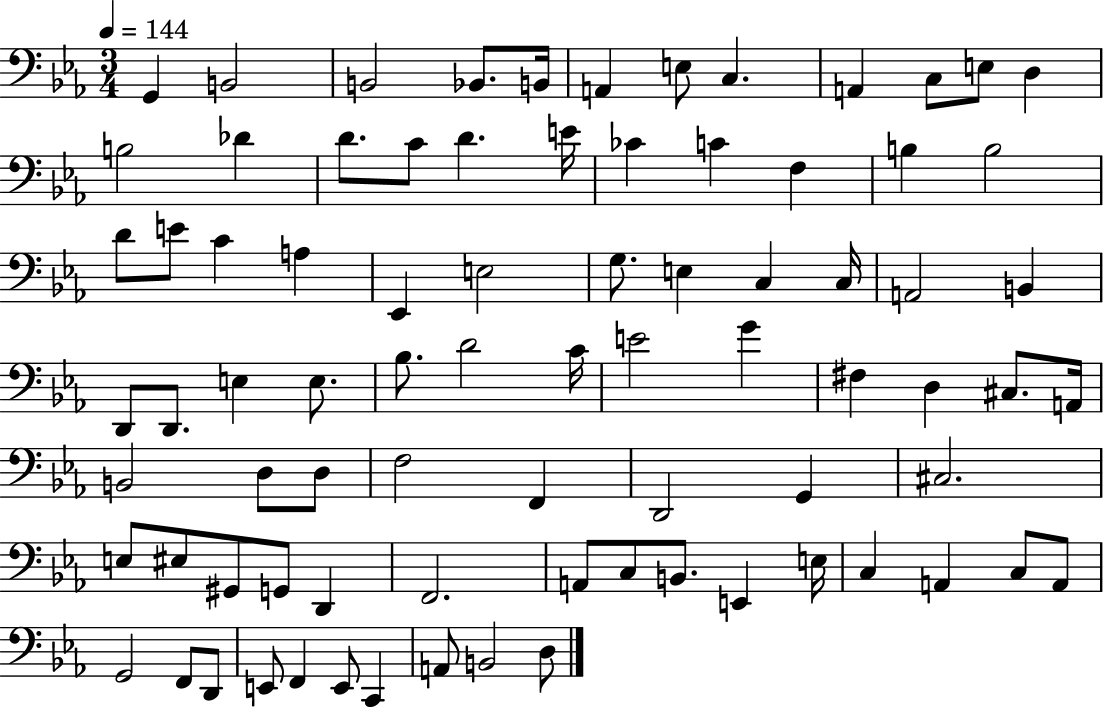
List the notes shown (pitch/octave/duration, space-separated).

G2/q B2/h B2/h Bb2/e. B2/s A2/q E3/e C3/q. A2/q C3/e E3/e D3/q B3/h Db4/q D4/e. C4/e D4/q. E4/s Cb4/q C4/q F3/q B3/q B3/h D4/e E4/e C4/q A3/q Eb2/q E3/h G3/e. E3/q C3/q C3/s A2/h B2/q D2/e D2/e. E3/q E3/e. Bb3/e. D4/h C4/s E4/h G4/q F#3/q D3/q C#3/e. A2/s B2/h D3/e D3/e F3/h F2/q D2/h G2/q C#3/h. E3/e E#3/e G#2/e G2/e D2/q F2/h. A2/e C3/e B2/e. E2/q E3/s C3/q A2/q C3/e A2/e G2/h F2/e D2/e E2/e F2/q E2/e C2/q A2/e B2/h D3/e